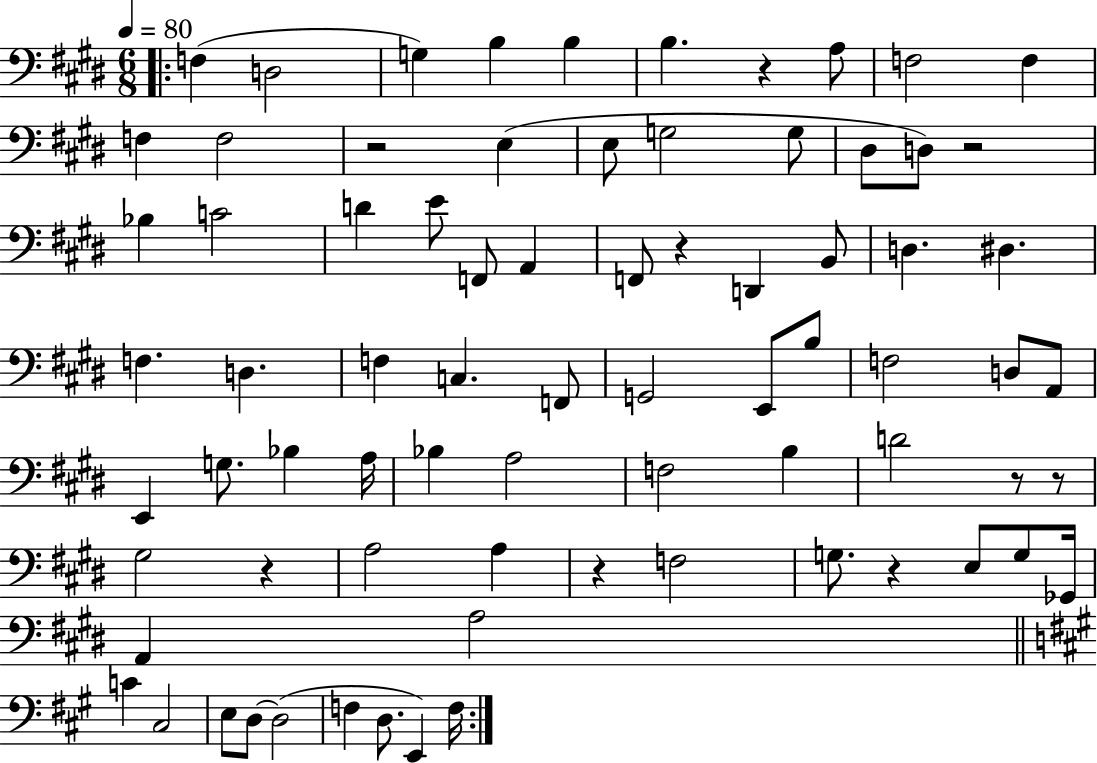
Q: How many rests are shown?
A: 9